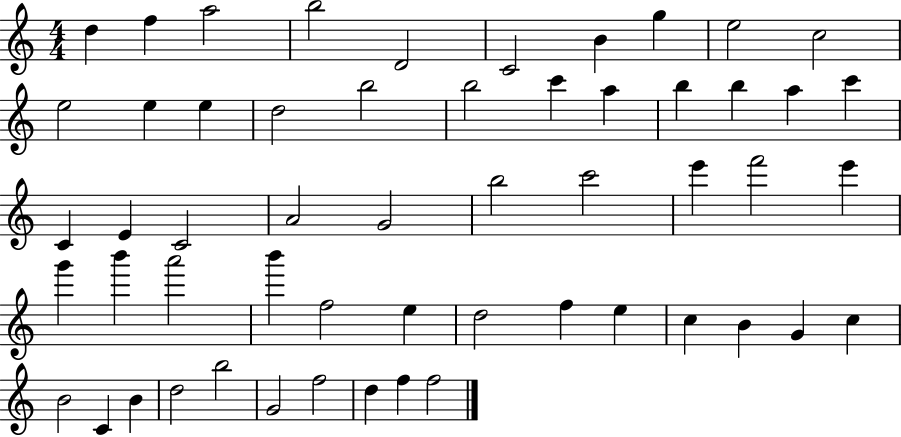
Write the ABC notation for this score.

X:1
T:
M:4/4
L:1/8
K:C
d2 f2 a4 | b4 D4 | C4 B2 g2 | e4 c4 |
e4 e2 e2 | d4 b4 | b4 c'2 a2 | b2 b2 a2 c'2 |
C2 E2 C4 | A4 G4 | b4 c'4 | e'2 f'4 e'2 |
g'2 b'2 a'4 | b'2 f4 e2 | d4 f2 e2 | c2 B2 G2 c2 |
B4 C2 B2 | d4 b4 | G4 f4 | d2 f2 f4 |]